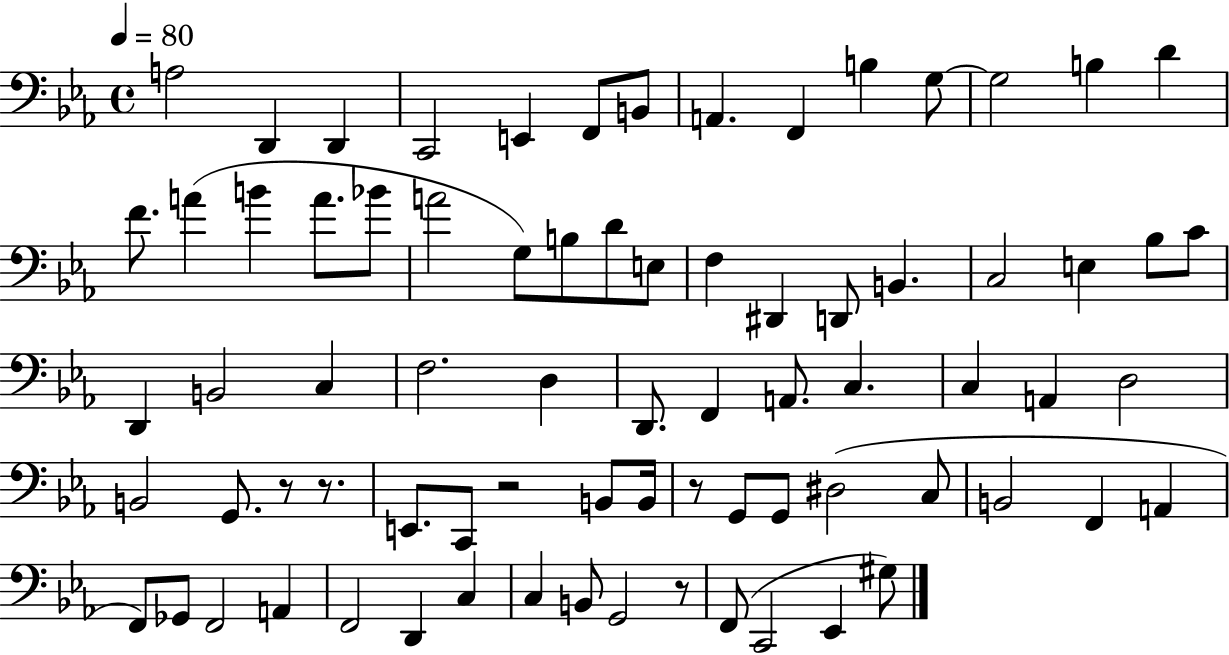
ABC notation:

X:1
T:
M:C
L:1/8
Q:1/4=80
K:Eb clef=bass
=A,4 D,,2 D,,2 | C,,4 =E,,2 F,, =B,, | =A,,3 F,,2 =B,2 G,- | G,4 =B,2 D2 |
F3/2 (=A2 =B2 =A3/2 _B | =A4 G,) =B, D =E, | F,2 ^D,,2 =D,, =B,,3 | C,4 =E,2 B, C |
D,,2 =B,,4 C,2 | F,6 D,2 | D,,3/2 F,,2 =A,,3/2 C,3 | C,2 =A,,2 D,4 |
=B,,4 G,,3/2 z z3/2 | =E,,3/2 C,, z4 =B,, =B,,/2 | z G,, G,, (^D,4 C, | =B,,4 F,,2 =A,,2 |
F,,) _G,, F,,4 =A,,2 | F,,4 D,,2 C,2 | C,2 =B,, G,,4 z | (F,, C,,4 E,,2 ^G,) |]